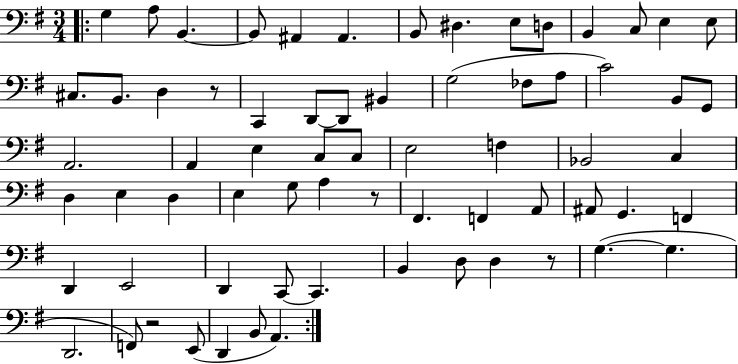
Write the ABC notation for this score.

X:1
T:
M:3/4
L:1/8
K:G clef=bass
|: G,2 A, B,,3- | B,, ^A,,2 ^A,,3 | B,, ^D,3 E, =D, | B,,2 C, E,2 E, |
^C,3/2 B,,3/2 D,2 z | C,,2 D,,- D,, ^B,,2 | (G,4 _F, A, | C4) B,, G,, |
A,,6 | A,,2 E,2 C, C, | E,4 =F,2 | _B,,4 C,2 |
D,2 E,2 D,2 | E,2 G, A,2 z | F,,3 =F,,2 A,, | ^A,, G,,3 =F,,2 |
D,,2 E,,4 | D,,2 C,,- C,,3 | B,,2 D, D,2 z | (G,3- G,3 |
D,,6 | =F,,) z4 (E,, | D,,2 B,, A,,3) :|